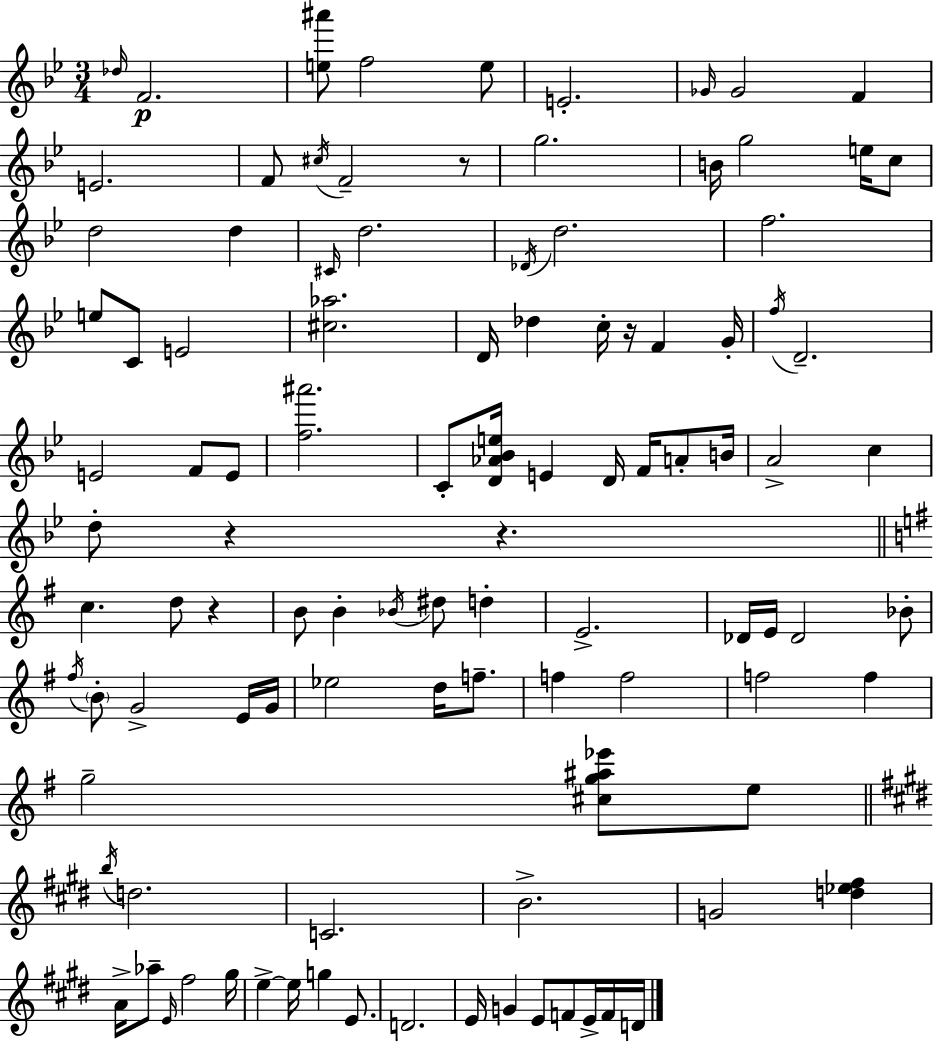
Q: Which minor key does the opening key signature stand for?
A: G minor